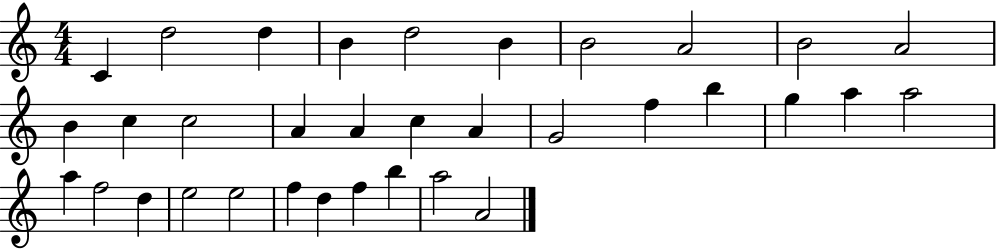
X:1
T:
M:4/4
L:1/8
K:C
C2 d4 d2 | B2 d4 B2 | B4 A4 | B4 A4 |
B2 c2 c4 | A2 A2 c2 A2 | G4 f2 b2 | g2 a2 a4 |
a2 f4 d2 | e4 e4 | f2 d2 f2 b2 | a4 A4 |]